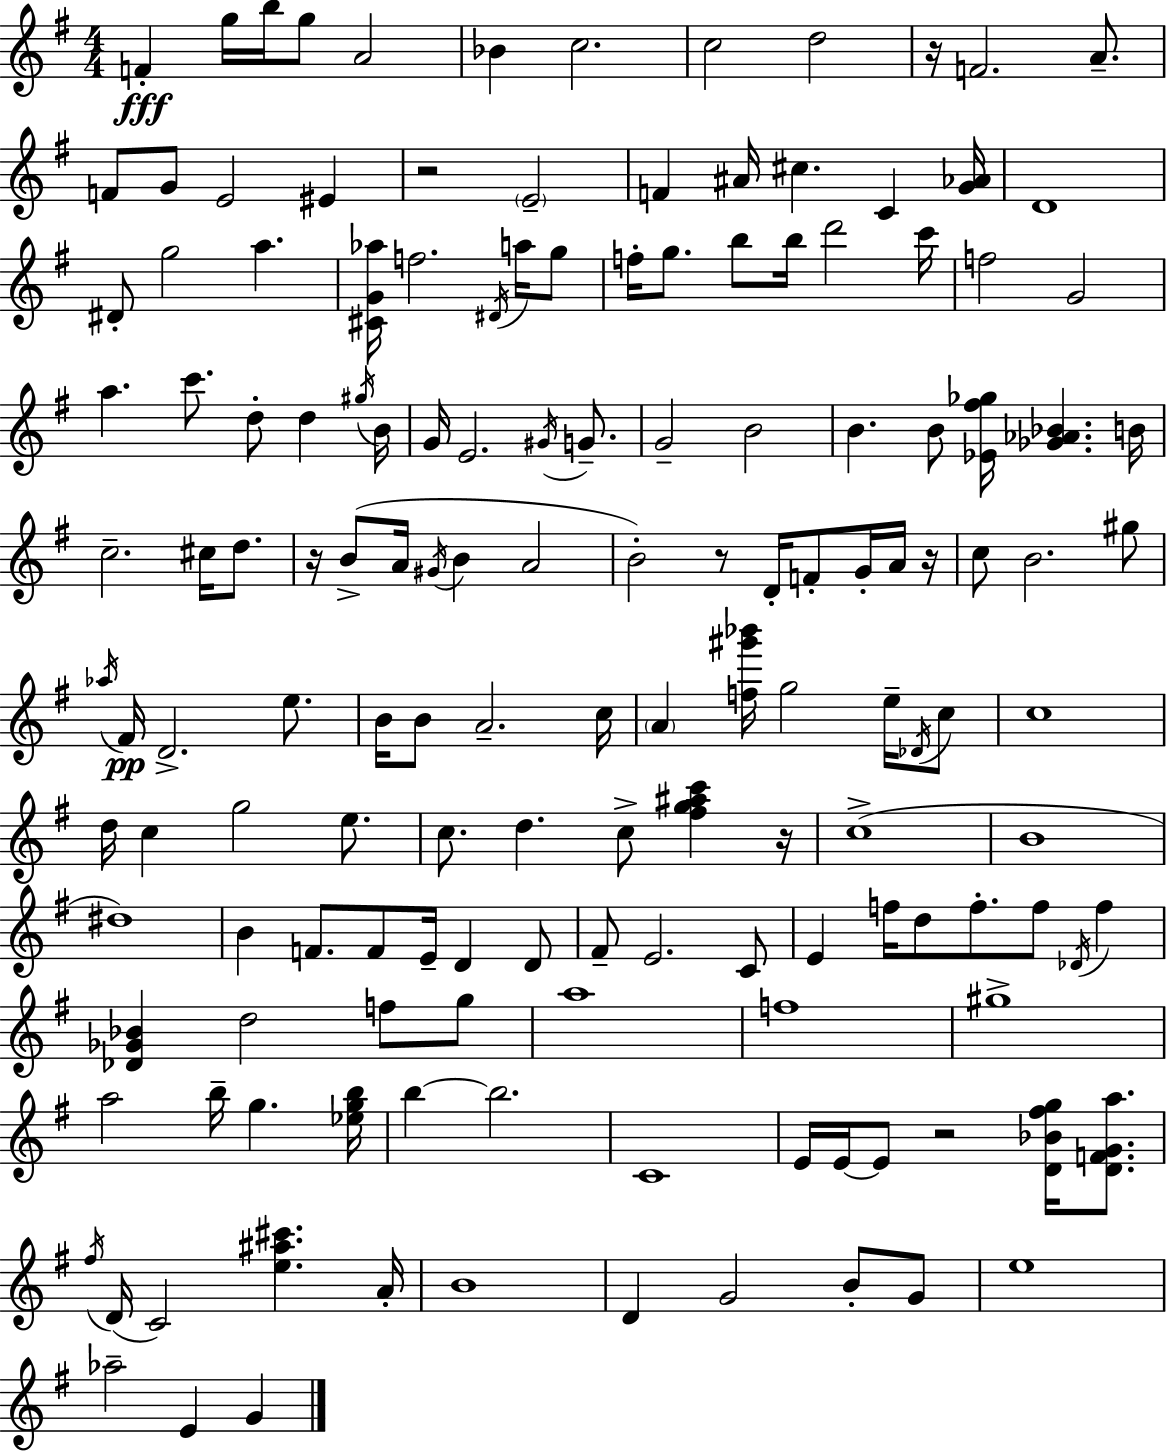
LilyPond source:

{
  \clef treble
  \numericTimeSignature
  \time 4/4
  \key e \minor
  f'4-.\fff g''16 b''16 g''8 a'2 | bes'4 c''2. | c''2 d''2 | r16 f'2. a'8.-- | \break f'8 g'8 e'2 eis'4 | r2 \parenthesize e'2-- | f'4 ais'16 cis''4. c'4 <g' aes'>16 | d'1 | \break dis'8-. g''2 a''4. | <cis' g' aes''>16 f''2. \acciaccatura { dis'16 } a''16 g''8 | f''16-. g''8. b''8 b''16 d'''2 c'''16 | f''2 g'2 | \break a''4. c'''8. d''8-. d''4 \acciaccatura { gis''16 } b'16 | g'16 e'2. \acciaccatura { gis'16 } g'8.-- | g'2-- b'2 | b'4. b'8 <ees' fis'' ges''>16 <ges' aes' bes'>4. b'16 | \break c''2.-- cis''16 d''8. | r16 b'8->( a'16 \acciaccatura { gis'16 } b'4 a'2 | b'2-.) r8 d'16-. f'8-. g'16-. a'16 r16 | c''8 b'2. gis''8 | \break \acciaccatura { aes''16 }\pp fis'16 d'2.-> e''8. | b'16 b'8 a'2.-- c''16 | \parenthesize a'4 <f'' gis''' bes'''>16 g''2 e''16-- \acciaccatura { des'16 } c''8 | c''1 | \break d''16 c''4 g''2 e''8. | c''8. d''4. c''8-> <fis'' g'' ais'' c'''>4 r16 | c''1->( | b'1 | \break dis''1) | b'4 f'8. f'8 e'16-- d'4 d'8 | fis'8-- e'2. c'8 | e'4 f''16 d''8 f''8.-. f''8 \acciaccatura { des'16 } f''4 | \break <des' ges' bes'>4 d''2 f''8 g''8 | a''1 | f''1 | gis''1-> | \break a''2 b''16-- g''4. <ees'' g'' b''>16 | b''4~ b''2. | c'1 | e'16 e'16~ e'8 r2 <d' bes' fis'' g''>16 <d' f' g' a''>8. | \break \acciaccatura { fis''16 }( d'16 c'2) <e'' ais'' cis'''>4. a'16-. | b'1 | d'4 g'2 b'8-. g'8 | e''1 | \break aes''2-- e'4 g'4 | \bar "|."
}